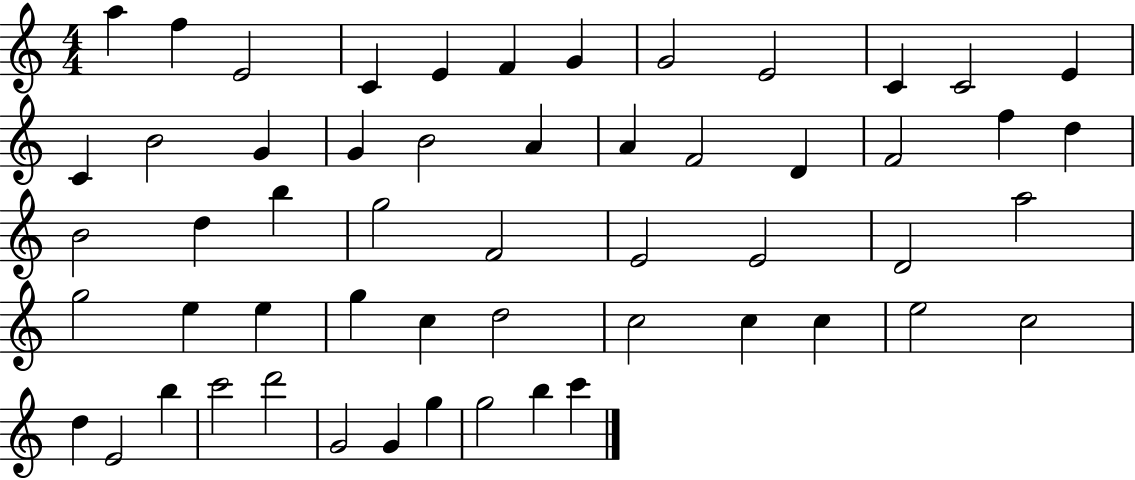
A5/q F5/q E4/h C4/q E4/q F4/q G4/q G4/h E4/h C4/q C4/h E4/q C4/q B4/h G4/q G4/q B4/h A4/q A4/q F4/h D4/q F4/h F5/q D5/q B4/h D5/q B5/q G5/h F4/h E4/h E4/h D4/h A5/h G5/h E5/q E5/q G5/q C5/q D5/h C5/h C5/q C5/q E5/h C5/h D5/q E4/h B5/q C6/h D6/h G4/h G4/q G5/q G5/h B5/q C6/q